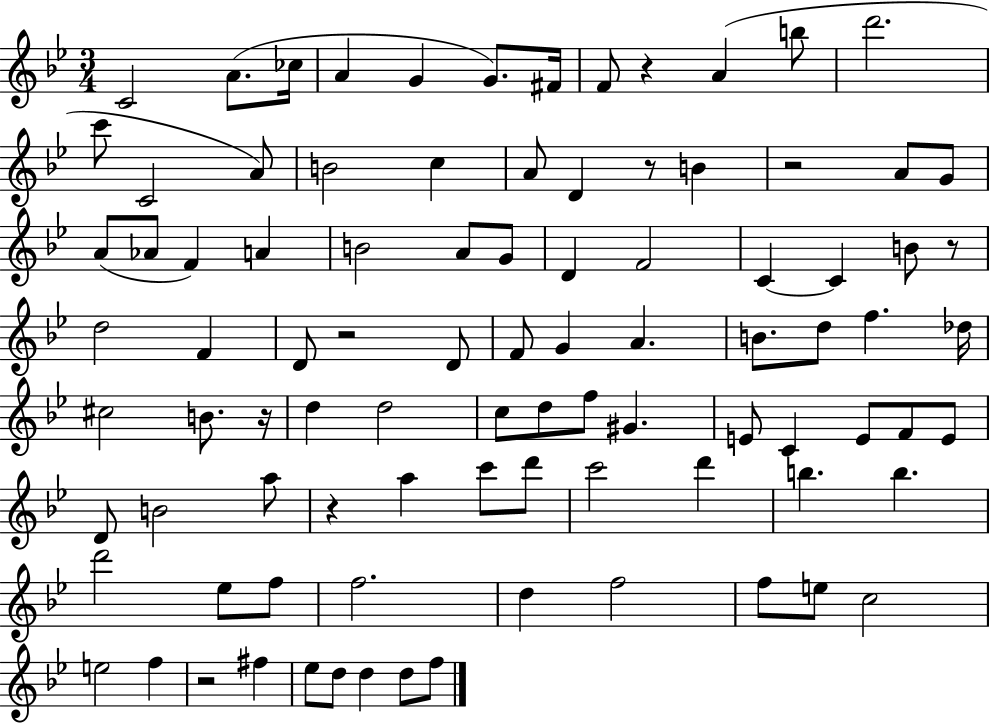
C4/h A4/e. Cb5/s A4/q G4/q G4/e. F#4/s F4/e R/q A4/q B5/e D6/h. C6/e C4/h A4/e B4/h C5/q A4/e D4/q R/e B4/q R/h A4/e G4/e A4/e Ab4/e F4/q A4/q B4/h A4/e G4/e D4/q F4/h C4/q C4/q B4/e R/e D5/h F4/q D4/e R/h D4/e F4/e G4/q A4/q. B4/e. D5/e F5/q. Db5/s C#5/h B4/e. R/s D5/q D5/h C5/e D5/e F5/e G#4/q. E4/e C4/q E4/e F4/e E4/e D4/e B4/h A5/e R/q A5/q C6/e D6/e C6/h D6/q B5/q. B5/q. D6/h Eb5/e F5/e F5/h. D5/q F5/h F5/e E5/e C5/h E5/h F5/q R/h F#5/q Eb5/e D5/e D5/q D5/e F5/e